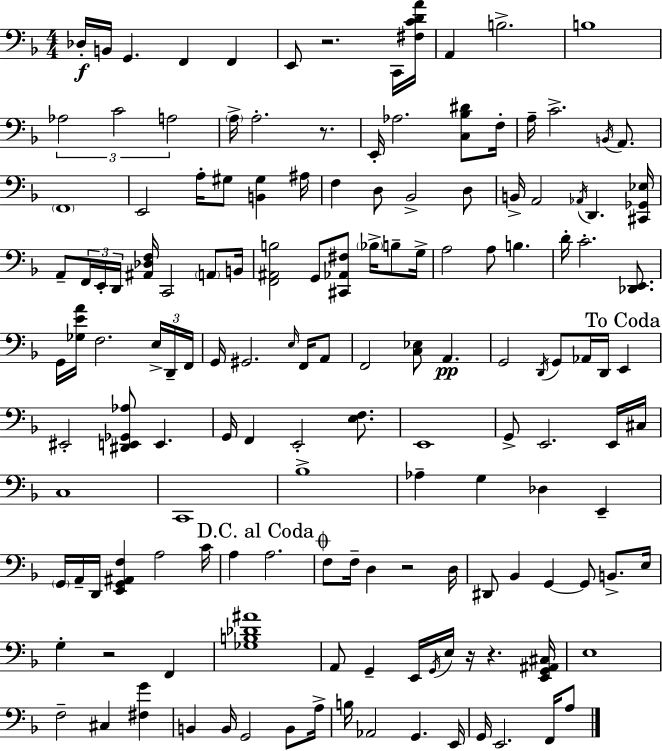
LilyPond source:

{
  \clef bass
  \numericTimeSignature
  \time 4/4
  \key f \major
  des16-.\f b,16 g,4. f,4 f,4 | e,8 r2. c,16 <fis c' d' a'>16 | a,4 b2.-> | b1 | \break \tuplet 3/2 { aes2 c'2 a2 } | \parenthesize a16-> a2.-. r8. | e,16-. aes2. <c bes dis'>8 f16-. | a16-- c'2.-> \acciaccatura { b,16 } a,8. | \break \parenthesize f,1 | e,2 a16-. gis8 <b, gis>4 ais16 | f4 d8 bes,2-> d8 | b,16-> a,2 \acciaccatura { aes,16 } d,4. <cis, ges, ees>16 | \break a,8-- \tuplet 3/2 { f,16 e,16-. d,16 } <ais, des f>16 c,2 \parenthesize a,8 b,16 | <f, ais, b>2 g,8 <cis, aes, fis>8 \parenthesize bes16-> b8-- g16-> | a2 a8 b4. | d'16-. c'2.-. <des, e,>8. | \break g,16 <ges e' a'>16 f2. \tuplet 3/2 { e16-> d,16-- f,16 } | g,16 gis,2. \grace { e16 } f,16 a,8 | f,2 <c ees>8 a,4.\pp | g,2 \acciaccatura { d,16 } g,8 aes,16 d,16 e,4 | \break \once \override Score.RehearsalMark.break-visibility = #begin-of-line-invisible \once \override Score.RehearsalMark.self-alignment-X = #RIGHT \mark "To Coda" eis,2-. <dis, e, ges, aes>8 e,4. | g,16 f,4 e,2-. <e f>8. | e,1 | g,8-> e,2. e,16 cis16 | \break c1 | c,1 | bes1-> | aes4-- g4 des4 e,4-- | \break \parenthesize g,16 a,16-- d,16 <e, g, ais, f>4 a2 c'16 | a4 a2. | \once \override Score.RehearsalMark.break-visibility = #begin-of-line-invisible \once \override Score.RehearsalMark.self-alignment-X = #RIGHT \mark "D.C. al Coda" <>^\markup { \musicglyph "scripts.coda" } f8 f16-- d4 r2 d16 | dis,8 bes,4 g,4~ g,8 b,8.-> e16 | \break g4-. r2 f,4 | <ges b des' ais'>1 | a,8 g,4-- e,16 \acciaccatura { g,16 } e16 r16 r4. <e, g, ais, cis>16 | e1 | \break f2-- cis4 <fis g'>4 | b,4 b,16 g,2 b,8 a16-> | b16 aes,2 g,4. e,16 | g,16 e,2. f,16 a8 | \break \bar "|."
}